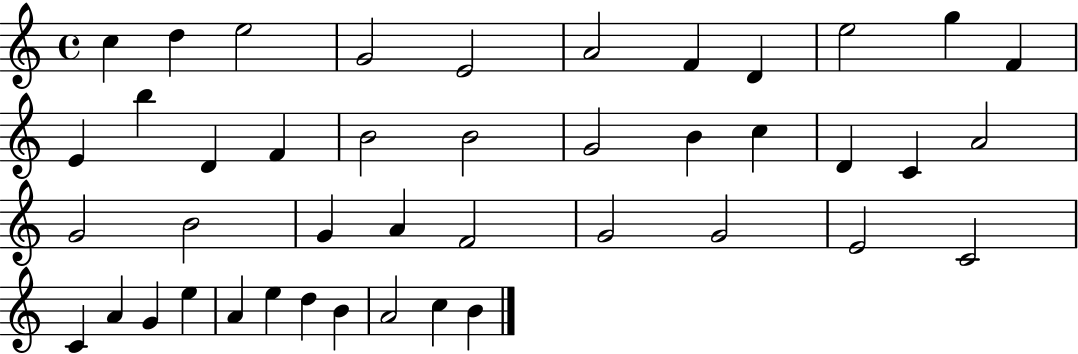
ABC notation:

X:1
T:
M:C
L:1/8
K:C
c2 d2 e4 | G4 E4 | A4 F2 D2 | e4 g2 F2 |
E2 b2 D2 F2 | B4 B4 | G4 B2 c2 | D2 C2 A4 |
G4 B4 | G2 A2 F4 | G4 G4 | E4 C4 |
C2 A2 G2 e2 | A2 e2 d2 B2 | A4 c2 B2 |]